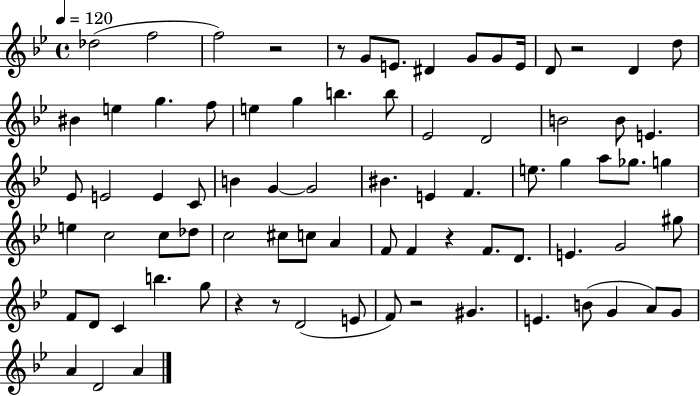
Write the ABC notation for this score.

X:1
T:
M:C
L:1/8
Q:1/4=120
K:Bb
(_d4 f4 | f4) z4 | z G =E3/2 ^D2 G G =E/2 | D z4 D2 d |
^B2 =e2 g3 f | =e2 g2 =b3 =b | E4 D4 | =B4 =B =E3 |
E =E4 =E2 C | =B2 G2- G4 | ^B3 =E2 F3 | =e3/2 g2 a _g3/2 =g2 |
=e2 c4 c _d | c4 ^c =c A2 | F F2 z2 F3/2 D3/2 | =E3 G4 ^g |
F D C2 =b3 g | z2 z (D4 =E | F) z4 ^G3 | =E3 (=B G2 A) G |
A2 D4 A2 |]